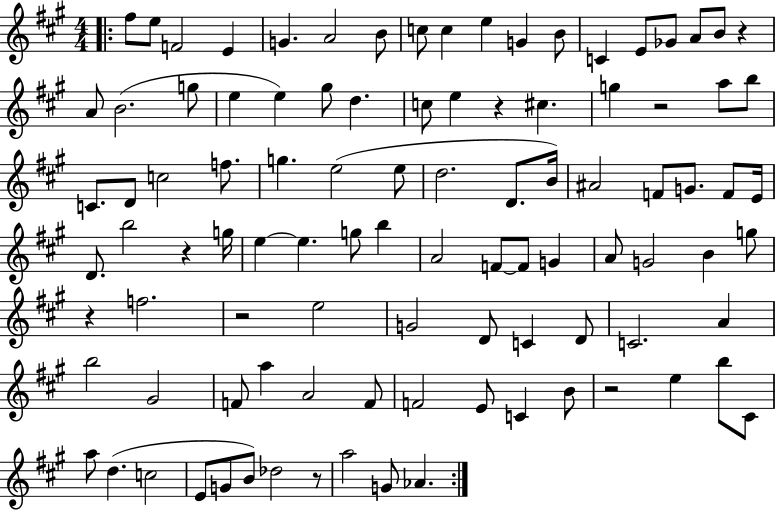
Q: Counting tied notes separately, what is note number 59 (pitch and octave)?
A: B4